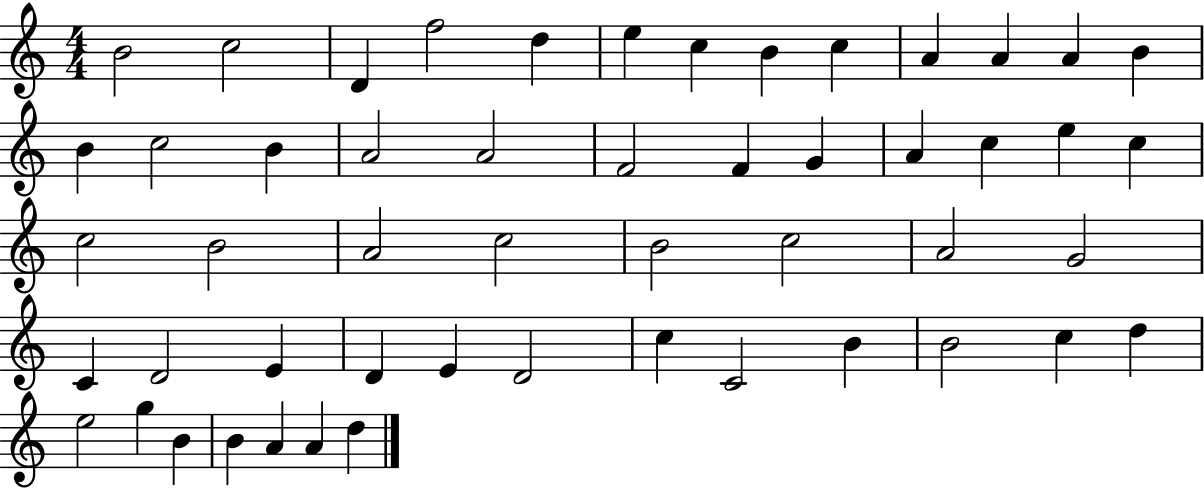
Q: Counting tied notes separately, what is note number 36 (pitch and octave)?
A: E4